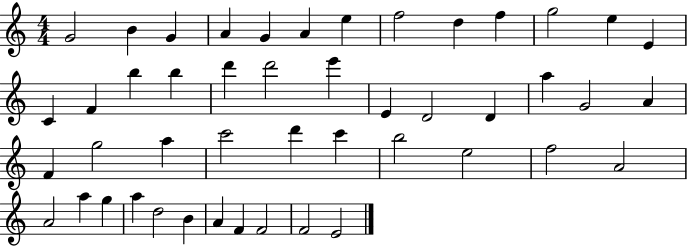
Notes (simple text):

G4/h B4/q G4/q A4/q G4/q A4/q E5/q F5/h D5/q F5/q G5/h E5/q E4/q C4/q F4/q B5/q B5/q D6/q D6/h E6/q E4/q D4/h D4/q A5/q G4/h A4/q F4/q G5/h A5/q C6/h D6/q C6/q B5/h E5/h F5/h A4/h A4/h A5/q G5/q A5/q D5/h B4/q A4/q F4/q F4/h F4/h E4/h